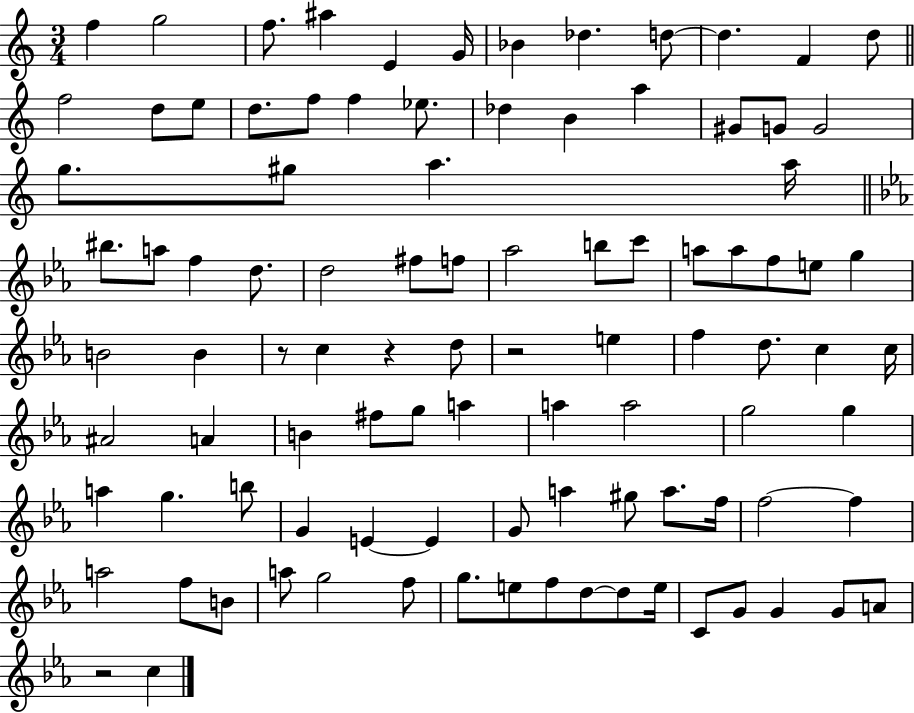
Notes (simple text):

F5/q G5/h F5/e. A#5/q E4/q G4/s Bb4/q Db5/q. D5/e D5/q. F4/q D5/e F5/h D5/e E5/e D5/e. F5/e F5/q Eb5/e. Db5/q B4/q A5/q G#4/e G4/e G4/h G5/e. G#5/e A5/q. A5/s B#5/e. A5/e F5/q D5/e. D5/h F#5/e F5/e Ab5/h B5/e C6/e A5/e A5/e F5/e E5/e G5/q B4/h B4/q R/e C5/q R/q D5/e R/h E5/q F5/q D5/e. C5/q C5/s A#4/h A4/q B4/q F#5/e G5/e A5/q A5/q A5/h G5/h G5/q A5/q G5/q. B5/e G4/q E4/q E4/q G4/e A5/q G#5/e A5/e. F5/s F5/h F5/q A5/h F5/e B4/e A5/e G5/h F5/e G5/e. E5/e F5/e D5/e D5/e E5/s C4/e G4/e G4/q G4/e A4/e R/h C5/q